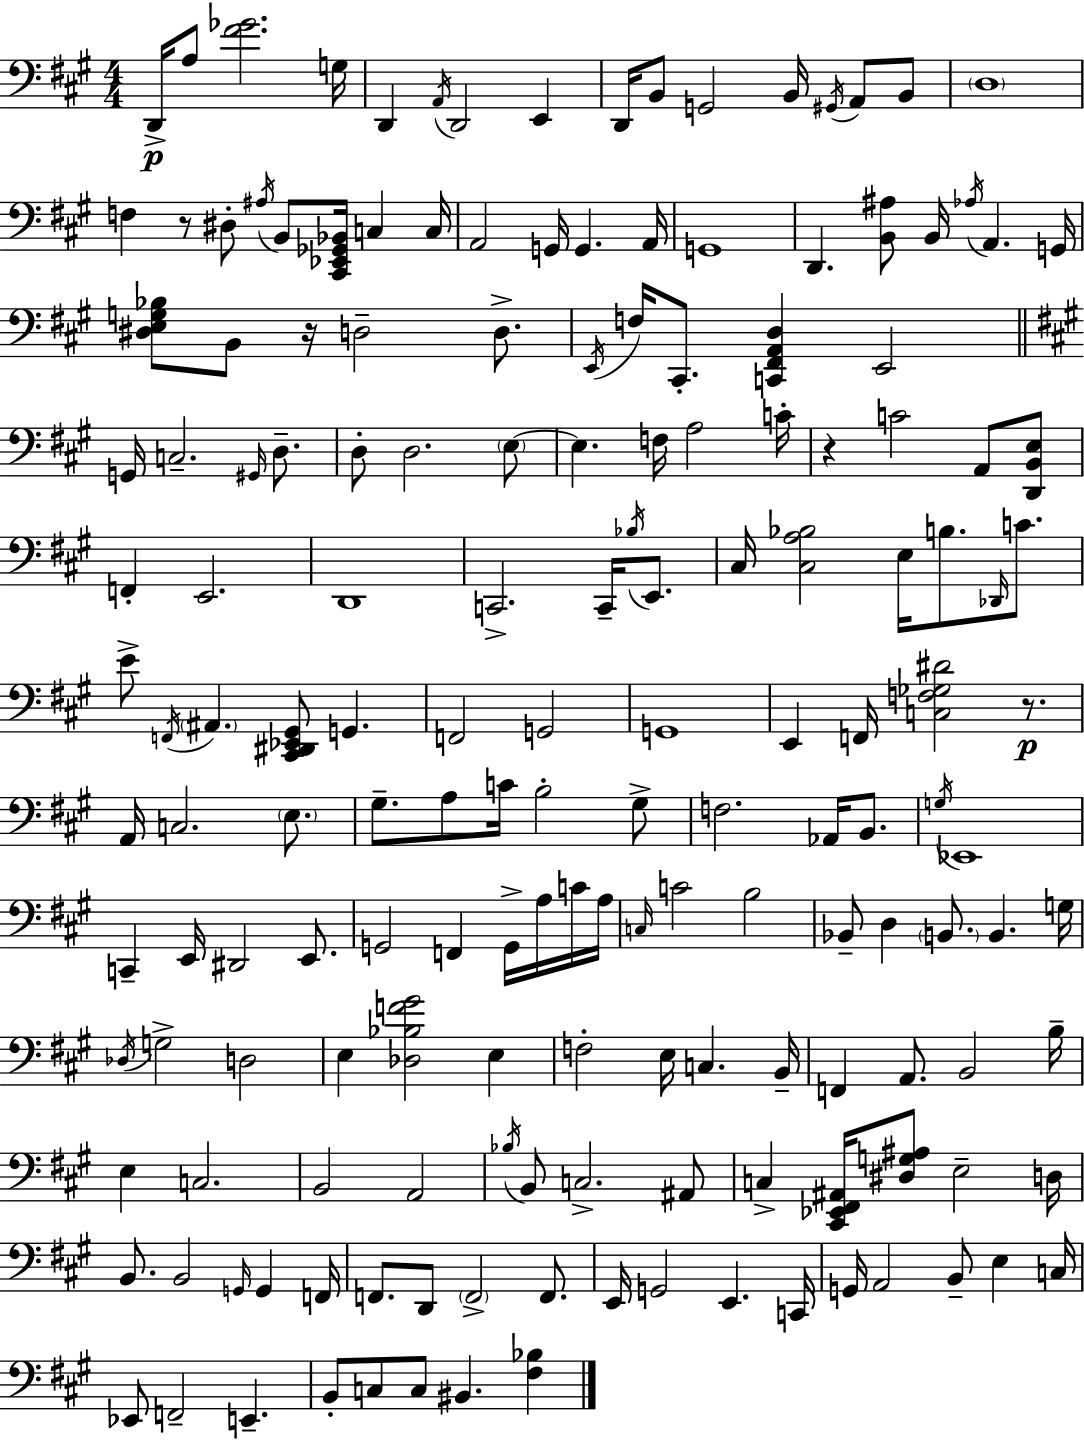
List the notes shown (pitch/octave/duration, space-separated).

D2/s A3/e [F#4,Gb4]/h. G3/s D2/q {A2/s} D2/h E2/q D2/s B2/e G2/h B2/s {G#2/s} A2/e B2/e D3/w F3/q R/e D#3/e {A#3/s} B2/e [C#2,Eb2,Gb2,Bb2]/s C3/q C3/s A2/h G2/s G2/q. A2/s G2/w D2/q. [B2,A#3]/e B2/s {Ab3/s} A2/q. G2/s [D#3,E3,G3,Bb3]/e B2/e R/s D3/h D3/e. {E2/s} F3/s C#2/e. [C2,F#2,A2,D3]/q E2/h G2/s C3/h. {G#2/s} D3/e. D3/e D3/h. E3/e E3/q. F3/s A3/h C4/s R/q C4/h A2/e [D2,B2,E3]/e F2/q E2/h. D2/w C2/h. C2/s {Bb3/s} E2/e. C#3/s [C#3,A3,Bb3]/h E3/s B3/e. {Db2/s} C4/e. E4/e {F2/s} A#2/q. [C#2,D#2,Eb2,G#2]/e G2/q. F2/h G2/h G2/w E2/q F2/s [C3,F3,Gb3,D#4]/h R/e. A2/s C3/h. E3/e. G#3/e. A3/e C4/s B3/h G#3/e F3/h. Ab2/s B2/e. {G3/s} Eb2/w C2/q E2/s D#2/h E2/e. G2/h F2/q G2/s A3/s C4/s A3/s {C3/s} C4/h B3/h Bb2/e D3/q B2/e. B2/q. G3/s {Db3/s} G3/h D3/h E3/q [Db3,Bb3,F4,G#4]/h E3/q F3/h E3/s C3/q. B2/s F2/q A2/e. B2/h B3/s E3/q C3/h. B2/h A2/h {Bb3/s} B2/e C3/h. A#2/e C3/q [C#2,Eb2,F#2,A#2]/s [D#3,G3,A#3]/e E3/h D3/s B2/e. B2/h {G2/s} G2/q F2/s F2/e. D2/e F2/h F2/e. E2/s G2/h E2/q. C2/s G2/s A2/h B2/e E3/q C3/s Eb2/e F2/h E2/q. B2/e C3/e C3/e B#2/q. [F#3,Bb3]/q